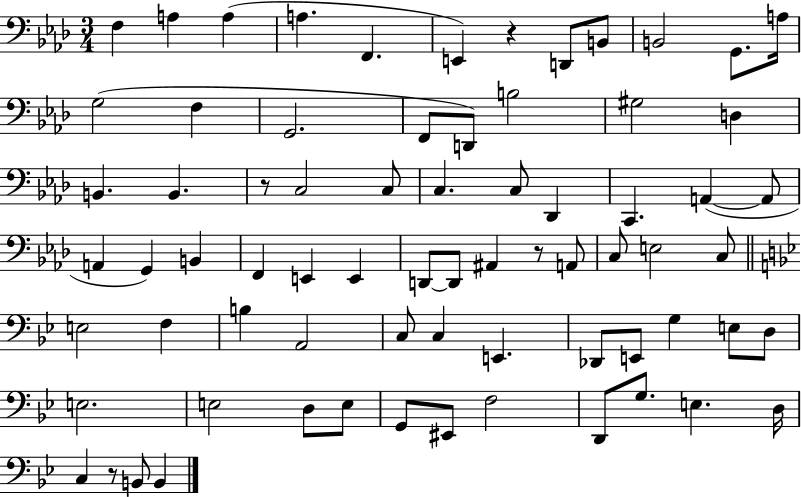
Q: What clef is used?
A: bass